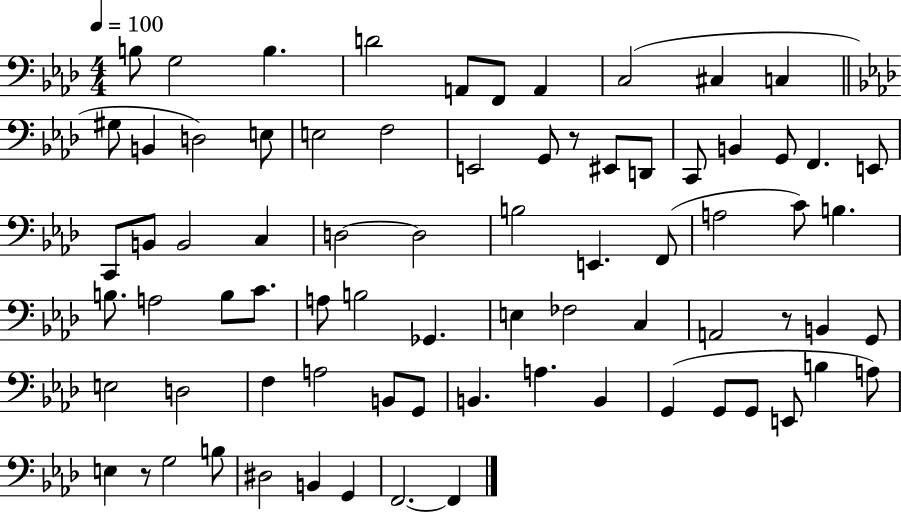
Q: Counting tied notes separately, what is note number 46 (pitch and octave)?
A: Fb3